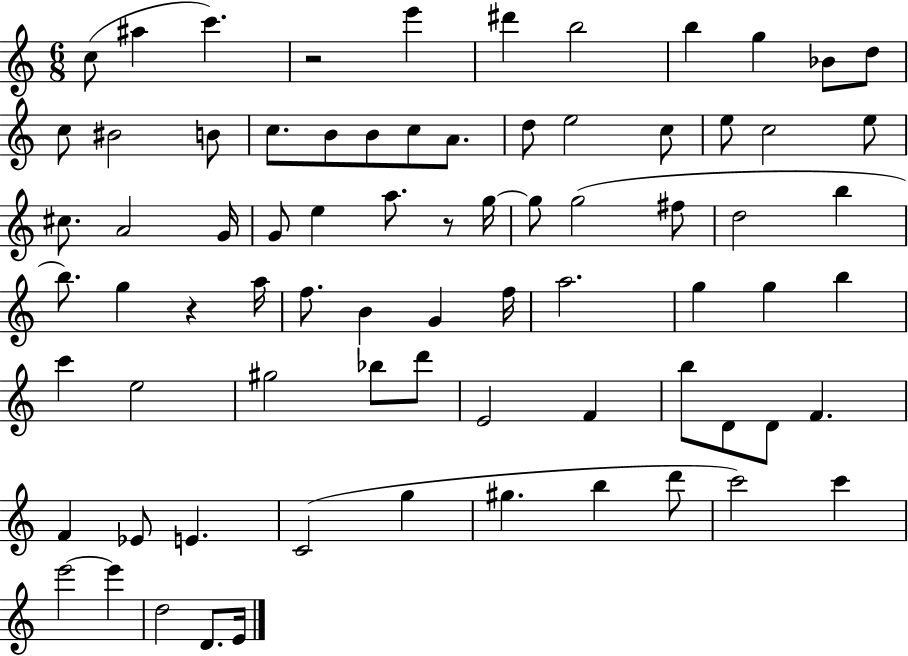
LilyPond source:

{
  \clef treble
  \numericTimeSignature
  \time 6/8
  \key c \major
  c''8( ais''4 c'''4.) | r2 e'''4 | dis'''4 b''2 | b''4 g''4 bes'8 d''8 | \break c''8 bis'2 b'8 | c''8. b'8 b'8 c''8 a'8. | d''8 e''2 c''8 | e''8 c''2 e''8 | \break cis''8. a'2 g'16 | g'8 e''4 a''8. r8 g''16~ | g''8 g''2( fis''8 | d''2 b''4 | \break b''8.) g''4 r4 a''16 | f''8. b'4 g'4 f''16 | a''2. | g''4 g''4 b''4 | \break c'''4 e''2 | gis''2 bes''8 d'''8 | e'2 f'4 | b''8 d'8 d'8 f'4. | \break f'4 ees'8 e'4. | c'2( g''4 | gis''4. b''4 d'''8 | c'''2) c'''4 | \break e'''2~ e'''4 | d''2 d'8. e'16 | \bar "|."
}